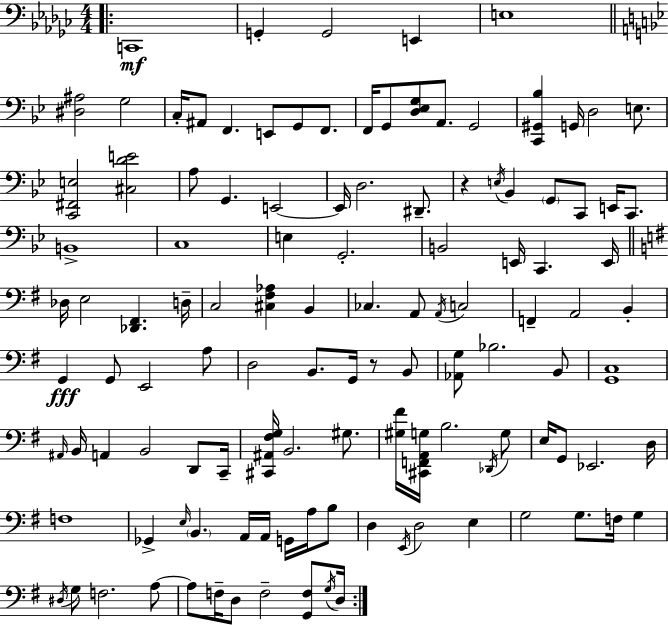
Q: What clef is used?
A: bass